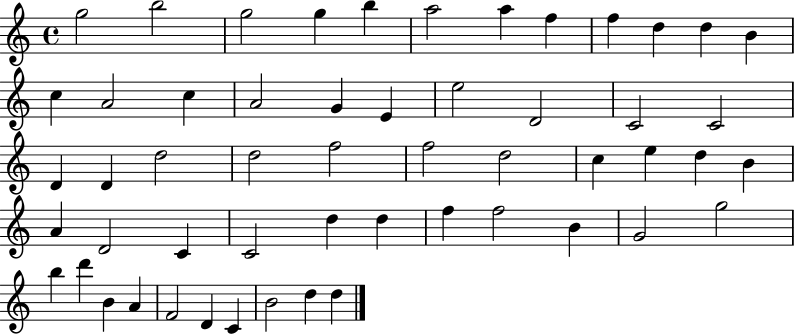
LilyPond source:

{
  \clef treble
  \time 4/4
  \defaultTimeSignature
  \key c \major
  g''2 b''2 | g''2 g''4 b''4 | a''2 a''4 f''4 | f''4 d''4 d''4 b'4 | \break c''4 a'2 c''4 | a'2 g'4 e'4 | e''2 d'2 | c'2 c'2 | \break d'4 d'4 d''2 | d''2 f''2 | f''2 d''2 | c''4 e''4 d''4 b'4 | \break a'4 d'2 c'4 | c'2 d''4 d''4 | f''4 f''2 b'4 | g'2 g''2 | \break b''4 d'''4 b'4 a'4 | f'2 d'4 c'4 | b'2 d''4 d''4 | \bar "|."
}